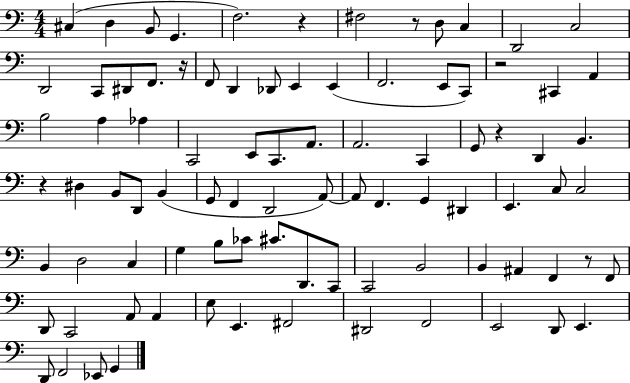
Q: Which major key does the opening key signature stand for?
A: C major